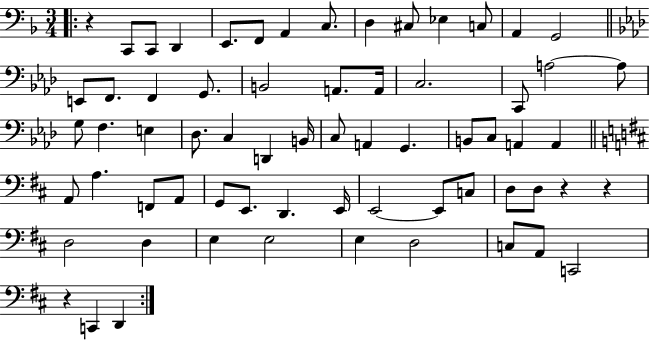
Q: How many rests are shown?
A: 4